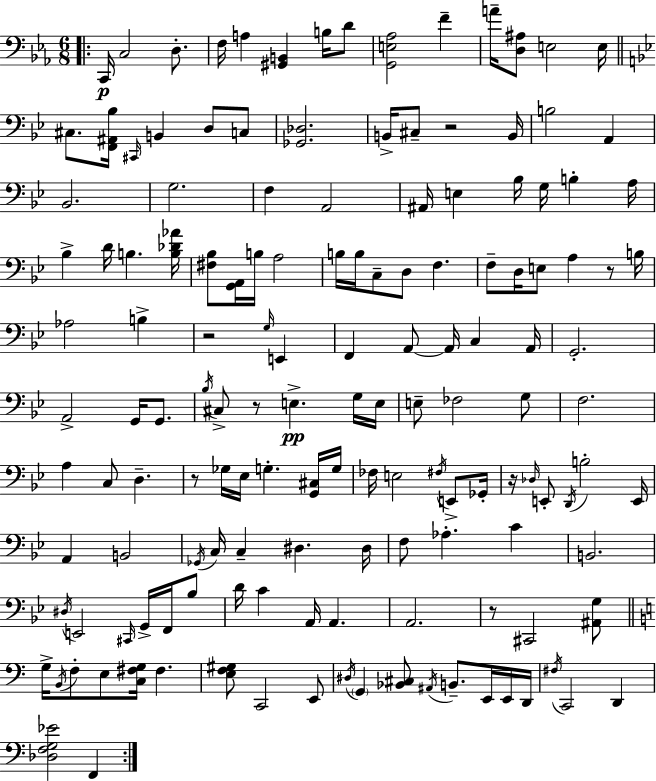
X:1
T:
M:6/8
L:1/8
K:Eb clef=bass
|: !p!C,,/2 C,4 .D,3/2 | F,/2 =A,2 [^G,,=B,,]2 =B,/2 D | [G,,=E,A,]4 !tenuto!F2 | !tenuto!=A/2 [D,^A,] =E,4 =E,/2 ||
K:Bb clef=bass
^C,3/2 [F,,^A,,B,]/2 {^C,,/2} =B,,2 D, =C, | [_G,,_D,]6 | !accent!=B,,/2 !tenuto!^C, z4 =B,,/2 | =B,4 A,,2 |
B,,6 | G,6 | F,2 A,,4 | ^A,,/2 =E,2 B,/2 G,/2 .=B,2 =A,/2 |
!accent!B,2 D/2 =B,3 [=B,_D_A]/2 | [^F,B,] [G,,A,,]/2 =B,/2 A,4 | =B,/2 =B,/2 !tenuto!C, D, F,3 | !tenuto!F, D,/2 =E, A,2 z =B,/2 |
_A,4 !accent!=B,2 | z4 {G,/2} =E,,2 | F,,2 A,,- A,,/2 C,2 A,,/2 | .G,,6 |
!accent!A,,4 G,,/2 G,,3/2 | {/B,/2} !accent!^C, z !pp!!accent!=E,3 G,/2 =E,/2 | !tenuto!=E, _F,4 G, | F,6 |
A,2 C, !tenuto!D,3 | z _G,/2 E,/2 .=G,3 [=G,,^C,]/2 =G,/2 | _F,/2 =E,4 {/^F,/2} !accent!=E,, ._G,,/2 | z/2 {_D,/2} .=E,, {/=D,,/2} .=B,4 =E,,/2 |
A,,2 =B,,4 | {/_G,,/2} C,/2 !tenuto!C,2 ^D,3 ^D,/2 | F, ._A,3 C2 | =B,,6 |
{/^D,/2} =E,,4 {^C,,/2} !accent!G,,/2 F,,/2 B, | D/2 C2 A,,/2 A,,3 | A,,6 | z ^C,,4 [^A,,G,] ||
K:C clef=bass
!accent!G,/2 {/B,,/2} .F, E, [C,^F,G,]/2 ^F,3 | [E,F,^G,] C,,4 E,, | {/^D,/2} G,,2 [_B,,^C,] {/^A,,/2} !tenuto!=B,,3/2 E,,/2 E,,/2 =D,,/2 | {/^F,/2} C,,4 D,,2 |
[_D,F,G,_E]4 F,,2 :|